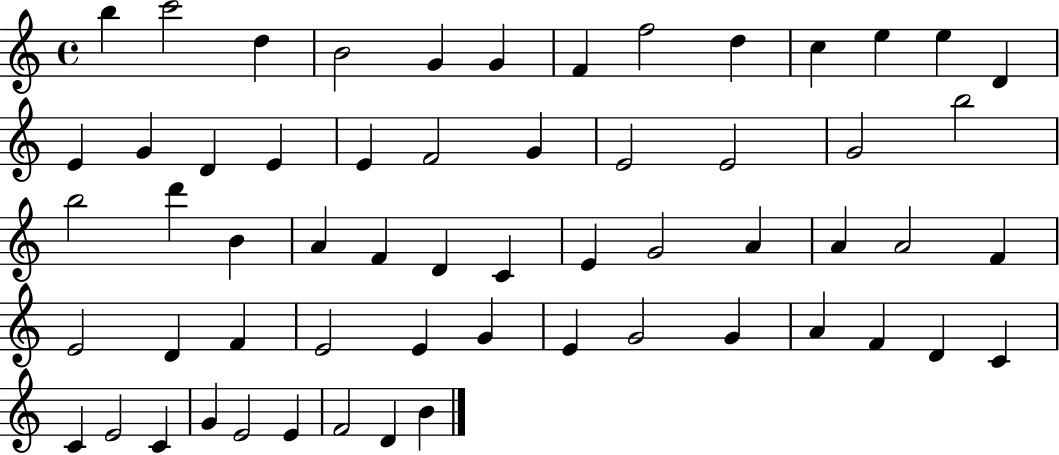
X:1
T:
M:C
L:1/8
K:C
b2 c'4 d2 | B4 G2 G2 | F2 f4 d2 | c2 e2 e2 D2 |
E2 G2 D2 E2 | E2 F4 G2 | E4 E4 | G4 b4 |
b4 d'2 B2 | A2 F2 D2 C2 | E2 G4 A2 | A2 A4 F2 |
E4 D2 F2 | E4 E2 G2 | E2 G4 G2 | A2 F2 D2 C2 |
C2 E4 C2 | G2 E4 E2 | F4 D2 B2 |]